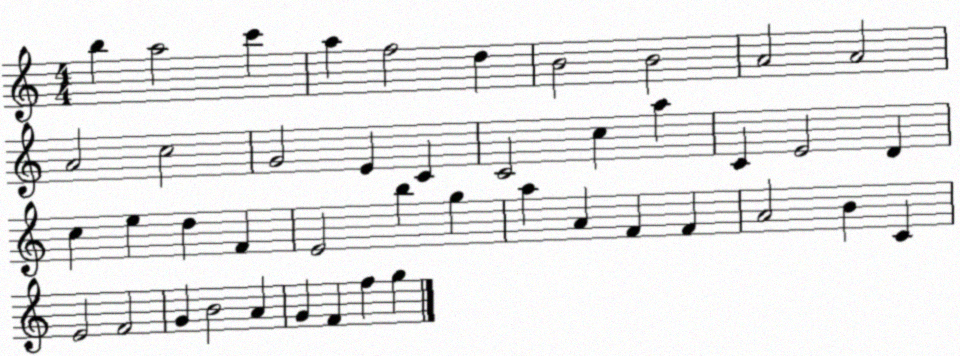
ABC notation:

X:1
T:
M:4/4
L:1/8
K:C
b2 a4 c'2 | a2 f4 d2 | B4 B4 | A4 A4 |
A4 c4 | G4 E2 C2 | C4 c2 a2 | C2 E4 D2 |
c2 e2 d2 F2 | E4 b2 g2 | a2 A2 F2 F2 | A4 B2 C2 |
E4 F4 | G2 B4 A2 | G2 F2 f2 g2 |]